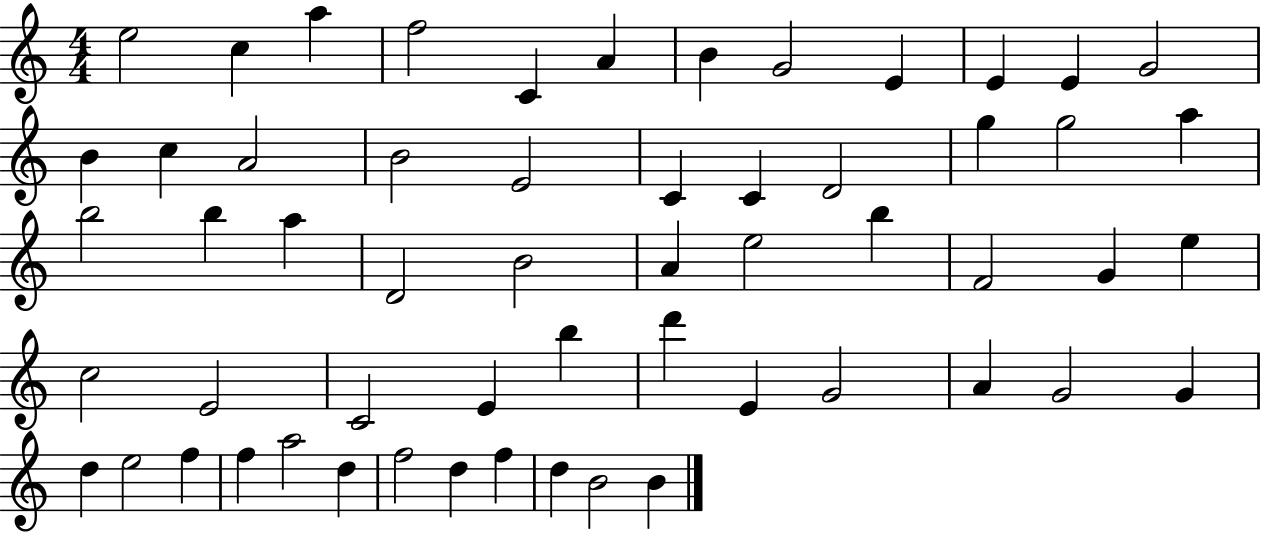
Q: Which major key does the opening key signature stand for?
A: C major